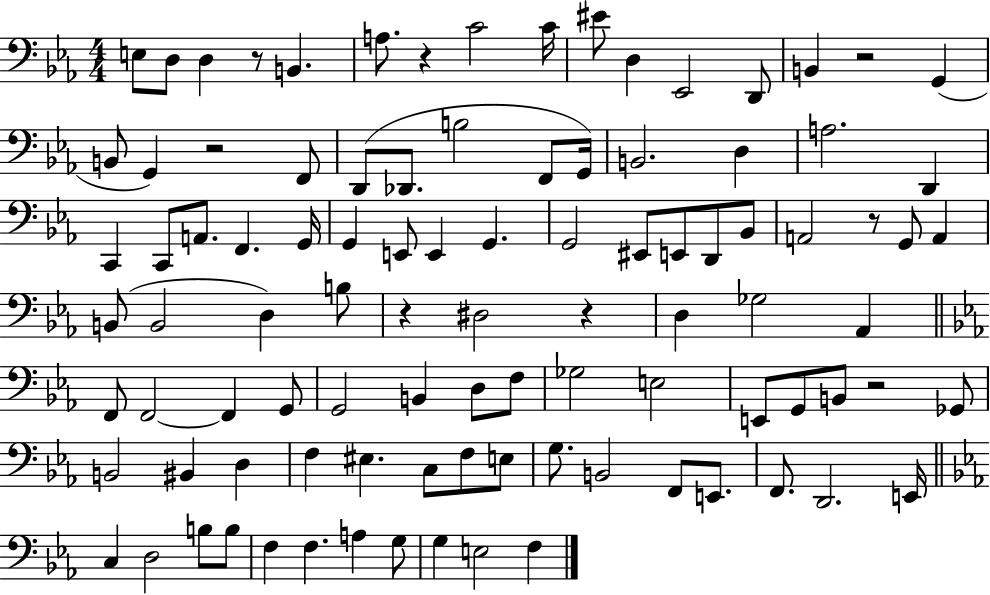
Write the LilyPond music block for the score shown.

{
  \clef bass
  \numericTimeSignature
  \time 4/4
  \key ees \major
  e8 d8 d4 r8 b,4. | a8. r4 c'2 c'16 | eis'8 d4 ees,2 d,8 | b,4 r2 g,4( | \break b,8 g,4) r2 f,8 | d,8( des,8. b2 f,8 g,16) | b,2. d4 | a2. d,4 | \break c,4 c,8 a,8. f,4. g,16 | g,4 e,8 e,4 g,4. | g,2 eis,8 e,8 d,8 bes,8 | a,2 r8 g,8 a,4 | \break b,8( b,2 d4) b8 | r4 dis2 r4 | d4 ges2 aes,4 | \bar "||" \break \key ees \major f,8 f,2~ f,4 g,8 | g,2 b,4 d8 f8 | ges2 e2 | e,8 g,8 b,8 r2 ges,8 | \break b,2 bis,4 d4 | f4 eis4. c8 f8 e8 | g8. b,2 f,8 e,8. | f,8. d,2. e,16 | \break \bar "||" \break \key ees \major c4 d2 b8 b8 | f4 f4. a4 g8 | g4 e2 f4 | \bar "|."
}